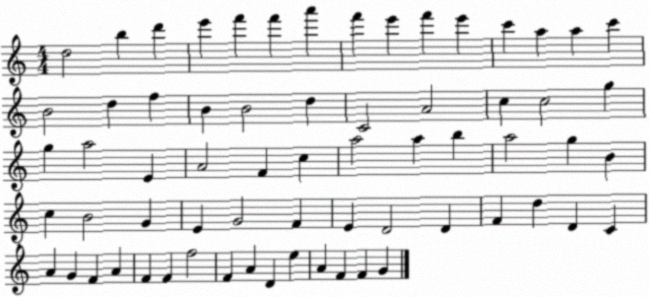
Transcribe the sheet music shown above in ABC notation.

X:1
T:
M:4/4
L:1/8
K:C
d4 b2 d'2 | e'2 f'2 f'2 a'2 | f'2 e'2 f'2 e'2 | c'2 a2 a2 c'2 |
B4 d2 f2 | B2 B4 d2 | C4 A4 | c2 c4 g2 |
g2 a4 E2 | A4 F2 c2 | a4 a2 b2 | a4 g2 B2 |
c2 B4 G2 | E2 G4 F2 | E2 D4 D2 | F2 d2 D2 C2 |
A2 G2 F2 A2 | F2 F2 f4 | F2 A2 D2 e2 | A2 F2 F2 G2 |]